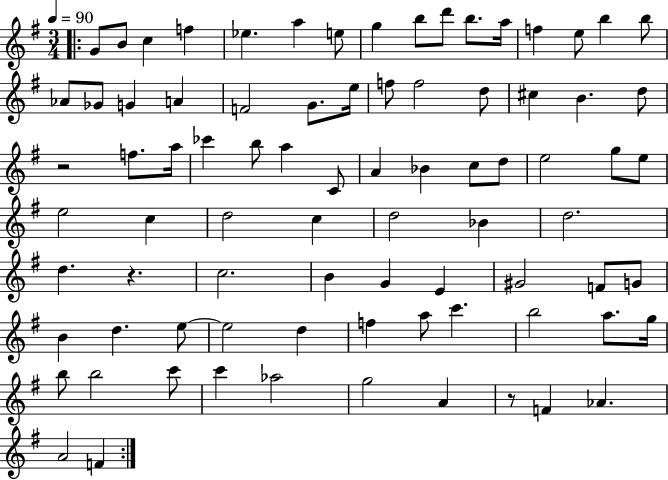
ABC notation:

X:1
T:
M:3/4
L:1/8
Q:1/4=90
K:G
|: G B c2 =f2 | _e3 a2 =e | g2 b d' b3/2 a/2 | =f2 e b2 b |
_A _G =G2 =A2 | =F4 G3/2 e/2 | =f =f4 d | ^c2 B3 d |
z4 =f3/2 a/2 | _c'2 b a2 =C | A2 _B2 c d | e4 g e |
e4 c2 | d4 c2 | d4 _B2 | d6 |
d3 z3 | c6 | B2 G2 E2 | ^G4 =F =G |
B2 d3 e- | e4 d2 | =f2 a c'3 | b4 a3/2 g/2 |
b b4 c' | c'2 _a4 | g4 A2 | z =F2 _A3 |
A4 =F2 :|